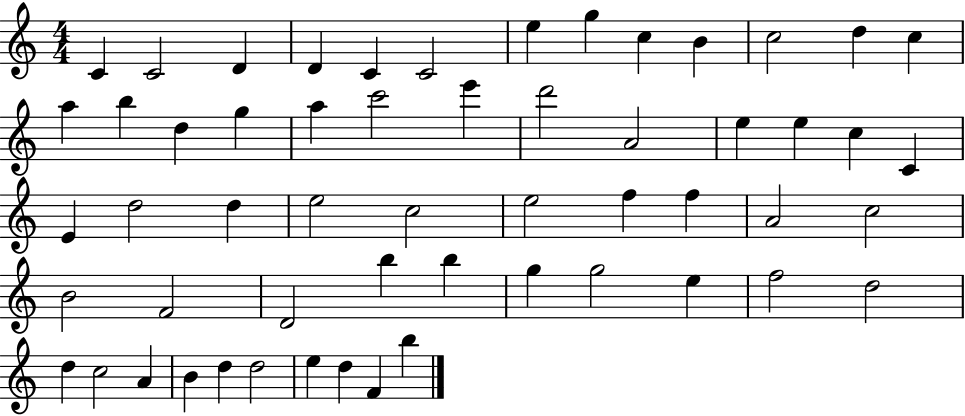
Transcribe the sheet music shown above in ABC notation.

X:1
T:
M:4/4
L:1/8
K:C
C2 C4 D2 | D2 C2 C4 | e2 g2 c2 B2 | c4 d2 c2 |
a2 b2 d2 g2 | a2 c'4 e'2 | d'4 A4 | e2 e2 c2 C2 |
E2 d4 d2 | e4 c4 | e4 f2 f2 | A4 c4 |
B4 F4 | D4 b2 b2 | g2 g4 e2 | f4 d4 |
d2 c4 A2 | B2 d2 d4 | e2 d2 F2 b2 |]